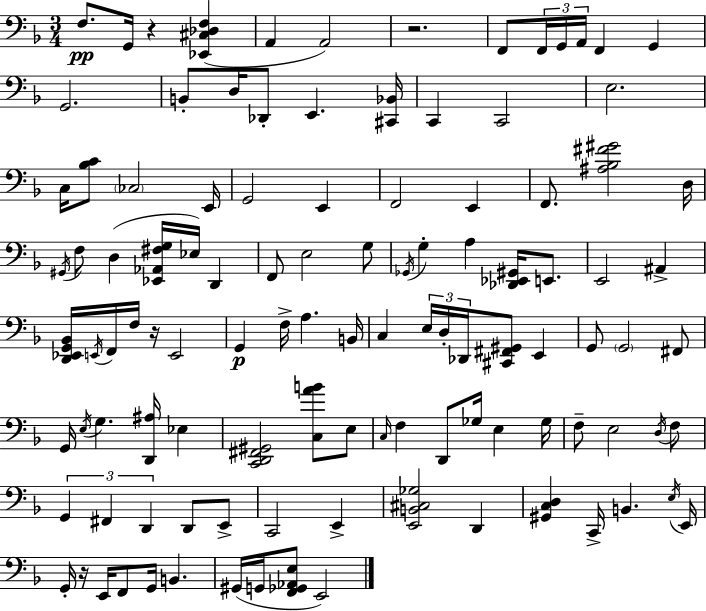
{
  \clef bass
  \numericTimeSignature
  \time 3/4
  \key f \major
  f8.\pp g,16 r4 <ees, cis des f>4( | a,4 a,2) | r2. | f,8 \tuplet 3/2 { f,16 g,16 a,16 } f,4 g,4 | \break g,2. | b,8-. d16 des,8-. e,4. <cis, bes,>16 | c,4 c,2 | e2. | \break c16 <bes c'>8 \parenthesize ces2 e,16 | g,2 e,4 | f,2 e,4 | f,8. <ais bes fis' gis'>2 d16 | \break \acciaccatura { gis,16 } f8 d4( <ees, aes, fis g>16 ees16) d,4 | f,8 e2 g8 | \acciaccatura { ges,16 } g4-. a4 <des, ees, gis,>16 e,8. | e,2 ais,4-> | \break <d, ees, g, bes,>16 \acciaccatura { e,16 } f,16 f16 r16 e,2 | g,4\p f16-> a4. b,16 | c4 \tuplet 3/2 { e16 d16-. des,16 } <cis, fis, gis,>8 e,4 | g,8 \parenthesize g,2 fis,8 | \break g,16 \acciaccatura { e16 } g4. <d, ais>16 ees4 | <c, d, fis, gis,>2 <c a' b'>8 e8 | \grace { c16 } f4 d,8 ges16 e4 ges16 | f8-- e2 \acciaccatura { d16 } f8 | \break \tuplet 3/2 { g,4 fis,4 d,4 } d,8 e,8-> | c,2 e,4-> | <e, b, cis ges>2 d,4 | <gis, c d>4 c,16-> b,4. \acciaccatura { e16 } e,16 | \break g,16-. r16 e,16 f,8 g,16 b,4. | gis,16( g,16 <f, ges, aes, e>8 e,2) | \bar "|."
}